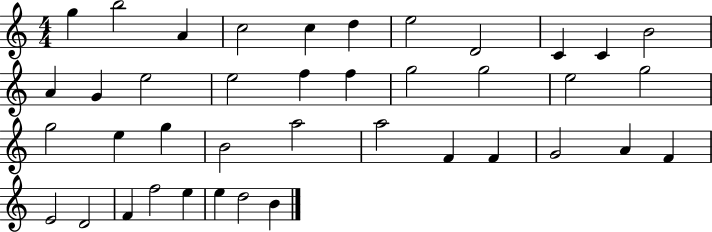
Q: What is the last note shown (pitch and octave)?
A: B4